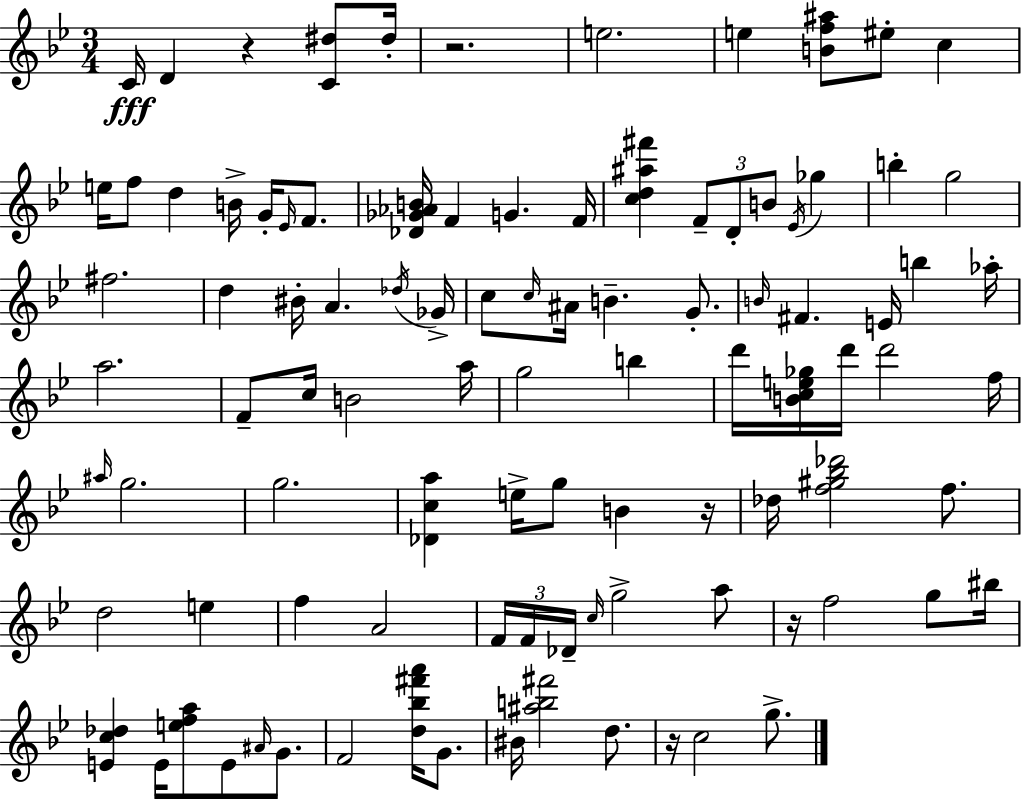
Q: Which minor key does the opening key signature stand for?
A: G minor